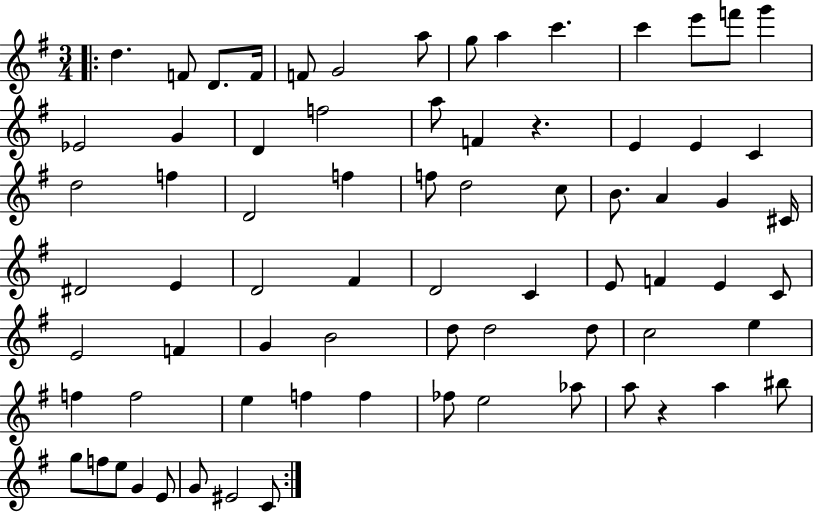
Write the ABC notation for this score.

X:1
T:
M:3/4
L:1/8
K:G
|: d3 =F D3/2 =F/2 | =F G4 a | g a2 c'3 | c'2 e' =f' g'2 |
_E4 G2 | D2 =f4 | a =F2 z3 | E2 E2 C2 |
d4 =f2 | D4 =f2 | =f d4 c | B3/2 A2 G2 ^C/2 |
^D4 E2 | D4 F2 | D4 C2 | E =F2 E2 C |
E4 =F2 | G2 B4 | d d4 d | c4 e2 |
=f2 =f4 | e2 =f2 =f2 | _f e4 _a | a z2 a2 ^b |
g =f e G2 E | G ^E4 C :|